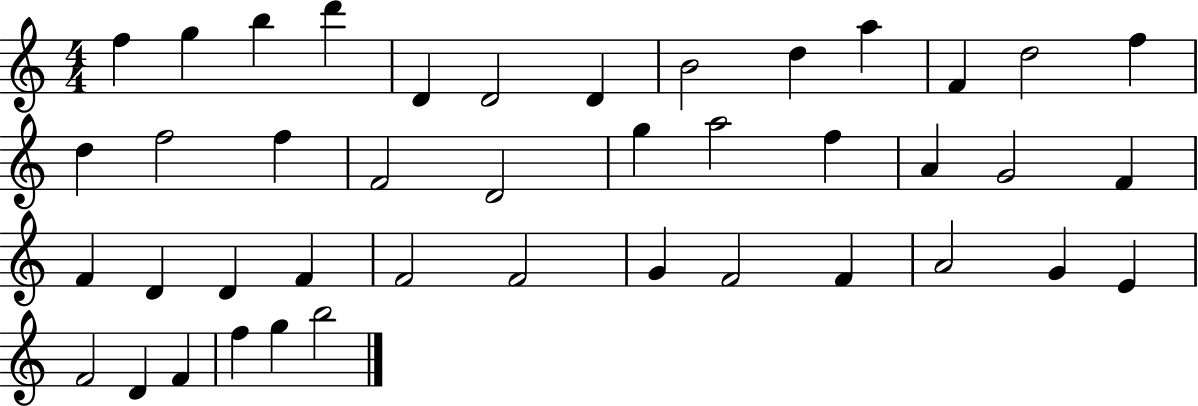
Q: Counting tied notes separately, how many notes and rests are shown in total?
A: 42